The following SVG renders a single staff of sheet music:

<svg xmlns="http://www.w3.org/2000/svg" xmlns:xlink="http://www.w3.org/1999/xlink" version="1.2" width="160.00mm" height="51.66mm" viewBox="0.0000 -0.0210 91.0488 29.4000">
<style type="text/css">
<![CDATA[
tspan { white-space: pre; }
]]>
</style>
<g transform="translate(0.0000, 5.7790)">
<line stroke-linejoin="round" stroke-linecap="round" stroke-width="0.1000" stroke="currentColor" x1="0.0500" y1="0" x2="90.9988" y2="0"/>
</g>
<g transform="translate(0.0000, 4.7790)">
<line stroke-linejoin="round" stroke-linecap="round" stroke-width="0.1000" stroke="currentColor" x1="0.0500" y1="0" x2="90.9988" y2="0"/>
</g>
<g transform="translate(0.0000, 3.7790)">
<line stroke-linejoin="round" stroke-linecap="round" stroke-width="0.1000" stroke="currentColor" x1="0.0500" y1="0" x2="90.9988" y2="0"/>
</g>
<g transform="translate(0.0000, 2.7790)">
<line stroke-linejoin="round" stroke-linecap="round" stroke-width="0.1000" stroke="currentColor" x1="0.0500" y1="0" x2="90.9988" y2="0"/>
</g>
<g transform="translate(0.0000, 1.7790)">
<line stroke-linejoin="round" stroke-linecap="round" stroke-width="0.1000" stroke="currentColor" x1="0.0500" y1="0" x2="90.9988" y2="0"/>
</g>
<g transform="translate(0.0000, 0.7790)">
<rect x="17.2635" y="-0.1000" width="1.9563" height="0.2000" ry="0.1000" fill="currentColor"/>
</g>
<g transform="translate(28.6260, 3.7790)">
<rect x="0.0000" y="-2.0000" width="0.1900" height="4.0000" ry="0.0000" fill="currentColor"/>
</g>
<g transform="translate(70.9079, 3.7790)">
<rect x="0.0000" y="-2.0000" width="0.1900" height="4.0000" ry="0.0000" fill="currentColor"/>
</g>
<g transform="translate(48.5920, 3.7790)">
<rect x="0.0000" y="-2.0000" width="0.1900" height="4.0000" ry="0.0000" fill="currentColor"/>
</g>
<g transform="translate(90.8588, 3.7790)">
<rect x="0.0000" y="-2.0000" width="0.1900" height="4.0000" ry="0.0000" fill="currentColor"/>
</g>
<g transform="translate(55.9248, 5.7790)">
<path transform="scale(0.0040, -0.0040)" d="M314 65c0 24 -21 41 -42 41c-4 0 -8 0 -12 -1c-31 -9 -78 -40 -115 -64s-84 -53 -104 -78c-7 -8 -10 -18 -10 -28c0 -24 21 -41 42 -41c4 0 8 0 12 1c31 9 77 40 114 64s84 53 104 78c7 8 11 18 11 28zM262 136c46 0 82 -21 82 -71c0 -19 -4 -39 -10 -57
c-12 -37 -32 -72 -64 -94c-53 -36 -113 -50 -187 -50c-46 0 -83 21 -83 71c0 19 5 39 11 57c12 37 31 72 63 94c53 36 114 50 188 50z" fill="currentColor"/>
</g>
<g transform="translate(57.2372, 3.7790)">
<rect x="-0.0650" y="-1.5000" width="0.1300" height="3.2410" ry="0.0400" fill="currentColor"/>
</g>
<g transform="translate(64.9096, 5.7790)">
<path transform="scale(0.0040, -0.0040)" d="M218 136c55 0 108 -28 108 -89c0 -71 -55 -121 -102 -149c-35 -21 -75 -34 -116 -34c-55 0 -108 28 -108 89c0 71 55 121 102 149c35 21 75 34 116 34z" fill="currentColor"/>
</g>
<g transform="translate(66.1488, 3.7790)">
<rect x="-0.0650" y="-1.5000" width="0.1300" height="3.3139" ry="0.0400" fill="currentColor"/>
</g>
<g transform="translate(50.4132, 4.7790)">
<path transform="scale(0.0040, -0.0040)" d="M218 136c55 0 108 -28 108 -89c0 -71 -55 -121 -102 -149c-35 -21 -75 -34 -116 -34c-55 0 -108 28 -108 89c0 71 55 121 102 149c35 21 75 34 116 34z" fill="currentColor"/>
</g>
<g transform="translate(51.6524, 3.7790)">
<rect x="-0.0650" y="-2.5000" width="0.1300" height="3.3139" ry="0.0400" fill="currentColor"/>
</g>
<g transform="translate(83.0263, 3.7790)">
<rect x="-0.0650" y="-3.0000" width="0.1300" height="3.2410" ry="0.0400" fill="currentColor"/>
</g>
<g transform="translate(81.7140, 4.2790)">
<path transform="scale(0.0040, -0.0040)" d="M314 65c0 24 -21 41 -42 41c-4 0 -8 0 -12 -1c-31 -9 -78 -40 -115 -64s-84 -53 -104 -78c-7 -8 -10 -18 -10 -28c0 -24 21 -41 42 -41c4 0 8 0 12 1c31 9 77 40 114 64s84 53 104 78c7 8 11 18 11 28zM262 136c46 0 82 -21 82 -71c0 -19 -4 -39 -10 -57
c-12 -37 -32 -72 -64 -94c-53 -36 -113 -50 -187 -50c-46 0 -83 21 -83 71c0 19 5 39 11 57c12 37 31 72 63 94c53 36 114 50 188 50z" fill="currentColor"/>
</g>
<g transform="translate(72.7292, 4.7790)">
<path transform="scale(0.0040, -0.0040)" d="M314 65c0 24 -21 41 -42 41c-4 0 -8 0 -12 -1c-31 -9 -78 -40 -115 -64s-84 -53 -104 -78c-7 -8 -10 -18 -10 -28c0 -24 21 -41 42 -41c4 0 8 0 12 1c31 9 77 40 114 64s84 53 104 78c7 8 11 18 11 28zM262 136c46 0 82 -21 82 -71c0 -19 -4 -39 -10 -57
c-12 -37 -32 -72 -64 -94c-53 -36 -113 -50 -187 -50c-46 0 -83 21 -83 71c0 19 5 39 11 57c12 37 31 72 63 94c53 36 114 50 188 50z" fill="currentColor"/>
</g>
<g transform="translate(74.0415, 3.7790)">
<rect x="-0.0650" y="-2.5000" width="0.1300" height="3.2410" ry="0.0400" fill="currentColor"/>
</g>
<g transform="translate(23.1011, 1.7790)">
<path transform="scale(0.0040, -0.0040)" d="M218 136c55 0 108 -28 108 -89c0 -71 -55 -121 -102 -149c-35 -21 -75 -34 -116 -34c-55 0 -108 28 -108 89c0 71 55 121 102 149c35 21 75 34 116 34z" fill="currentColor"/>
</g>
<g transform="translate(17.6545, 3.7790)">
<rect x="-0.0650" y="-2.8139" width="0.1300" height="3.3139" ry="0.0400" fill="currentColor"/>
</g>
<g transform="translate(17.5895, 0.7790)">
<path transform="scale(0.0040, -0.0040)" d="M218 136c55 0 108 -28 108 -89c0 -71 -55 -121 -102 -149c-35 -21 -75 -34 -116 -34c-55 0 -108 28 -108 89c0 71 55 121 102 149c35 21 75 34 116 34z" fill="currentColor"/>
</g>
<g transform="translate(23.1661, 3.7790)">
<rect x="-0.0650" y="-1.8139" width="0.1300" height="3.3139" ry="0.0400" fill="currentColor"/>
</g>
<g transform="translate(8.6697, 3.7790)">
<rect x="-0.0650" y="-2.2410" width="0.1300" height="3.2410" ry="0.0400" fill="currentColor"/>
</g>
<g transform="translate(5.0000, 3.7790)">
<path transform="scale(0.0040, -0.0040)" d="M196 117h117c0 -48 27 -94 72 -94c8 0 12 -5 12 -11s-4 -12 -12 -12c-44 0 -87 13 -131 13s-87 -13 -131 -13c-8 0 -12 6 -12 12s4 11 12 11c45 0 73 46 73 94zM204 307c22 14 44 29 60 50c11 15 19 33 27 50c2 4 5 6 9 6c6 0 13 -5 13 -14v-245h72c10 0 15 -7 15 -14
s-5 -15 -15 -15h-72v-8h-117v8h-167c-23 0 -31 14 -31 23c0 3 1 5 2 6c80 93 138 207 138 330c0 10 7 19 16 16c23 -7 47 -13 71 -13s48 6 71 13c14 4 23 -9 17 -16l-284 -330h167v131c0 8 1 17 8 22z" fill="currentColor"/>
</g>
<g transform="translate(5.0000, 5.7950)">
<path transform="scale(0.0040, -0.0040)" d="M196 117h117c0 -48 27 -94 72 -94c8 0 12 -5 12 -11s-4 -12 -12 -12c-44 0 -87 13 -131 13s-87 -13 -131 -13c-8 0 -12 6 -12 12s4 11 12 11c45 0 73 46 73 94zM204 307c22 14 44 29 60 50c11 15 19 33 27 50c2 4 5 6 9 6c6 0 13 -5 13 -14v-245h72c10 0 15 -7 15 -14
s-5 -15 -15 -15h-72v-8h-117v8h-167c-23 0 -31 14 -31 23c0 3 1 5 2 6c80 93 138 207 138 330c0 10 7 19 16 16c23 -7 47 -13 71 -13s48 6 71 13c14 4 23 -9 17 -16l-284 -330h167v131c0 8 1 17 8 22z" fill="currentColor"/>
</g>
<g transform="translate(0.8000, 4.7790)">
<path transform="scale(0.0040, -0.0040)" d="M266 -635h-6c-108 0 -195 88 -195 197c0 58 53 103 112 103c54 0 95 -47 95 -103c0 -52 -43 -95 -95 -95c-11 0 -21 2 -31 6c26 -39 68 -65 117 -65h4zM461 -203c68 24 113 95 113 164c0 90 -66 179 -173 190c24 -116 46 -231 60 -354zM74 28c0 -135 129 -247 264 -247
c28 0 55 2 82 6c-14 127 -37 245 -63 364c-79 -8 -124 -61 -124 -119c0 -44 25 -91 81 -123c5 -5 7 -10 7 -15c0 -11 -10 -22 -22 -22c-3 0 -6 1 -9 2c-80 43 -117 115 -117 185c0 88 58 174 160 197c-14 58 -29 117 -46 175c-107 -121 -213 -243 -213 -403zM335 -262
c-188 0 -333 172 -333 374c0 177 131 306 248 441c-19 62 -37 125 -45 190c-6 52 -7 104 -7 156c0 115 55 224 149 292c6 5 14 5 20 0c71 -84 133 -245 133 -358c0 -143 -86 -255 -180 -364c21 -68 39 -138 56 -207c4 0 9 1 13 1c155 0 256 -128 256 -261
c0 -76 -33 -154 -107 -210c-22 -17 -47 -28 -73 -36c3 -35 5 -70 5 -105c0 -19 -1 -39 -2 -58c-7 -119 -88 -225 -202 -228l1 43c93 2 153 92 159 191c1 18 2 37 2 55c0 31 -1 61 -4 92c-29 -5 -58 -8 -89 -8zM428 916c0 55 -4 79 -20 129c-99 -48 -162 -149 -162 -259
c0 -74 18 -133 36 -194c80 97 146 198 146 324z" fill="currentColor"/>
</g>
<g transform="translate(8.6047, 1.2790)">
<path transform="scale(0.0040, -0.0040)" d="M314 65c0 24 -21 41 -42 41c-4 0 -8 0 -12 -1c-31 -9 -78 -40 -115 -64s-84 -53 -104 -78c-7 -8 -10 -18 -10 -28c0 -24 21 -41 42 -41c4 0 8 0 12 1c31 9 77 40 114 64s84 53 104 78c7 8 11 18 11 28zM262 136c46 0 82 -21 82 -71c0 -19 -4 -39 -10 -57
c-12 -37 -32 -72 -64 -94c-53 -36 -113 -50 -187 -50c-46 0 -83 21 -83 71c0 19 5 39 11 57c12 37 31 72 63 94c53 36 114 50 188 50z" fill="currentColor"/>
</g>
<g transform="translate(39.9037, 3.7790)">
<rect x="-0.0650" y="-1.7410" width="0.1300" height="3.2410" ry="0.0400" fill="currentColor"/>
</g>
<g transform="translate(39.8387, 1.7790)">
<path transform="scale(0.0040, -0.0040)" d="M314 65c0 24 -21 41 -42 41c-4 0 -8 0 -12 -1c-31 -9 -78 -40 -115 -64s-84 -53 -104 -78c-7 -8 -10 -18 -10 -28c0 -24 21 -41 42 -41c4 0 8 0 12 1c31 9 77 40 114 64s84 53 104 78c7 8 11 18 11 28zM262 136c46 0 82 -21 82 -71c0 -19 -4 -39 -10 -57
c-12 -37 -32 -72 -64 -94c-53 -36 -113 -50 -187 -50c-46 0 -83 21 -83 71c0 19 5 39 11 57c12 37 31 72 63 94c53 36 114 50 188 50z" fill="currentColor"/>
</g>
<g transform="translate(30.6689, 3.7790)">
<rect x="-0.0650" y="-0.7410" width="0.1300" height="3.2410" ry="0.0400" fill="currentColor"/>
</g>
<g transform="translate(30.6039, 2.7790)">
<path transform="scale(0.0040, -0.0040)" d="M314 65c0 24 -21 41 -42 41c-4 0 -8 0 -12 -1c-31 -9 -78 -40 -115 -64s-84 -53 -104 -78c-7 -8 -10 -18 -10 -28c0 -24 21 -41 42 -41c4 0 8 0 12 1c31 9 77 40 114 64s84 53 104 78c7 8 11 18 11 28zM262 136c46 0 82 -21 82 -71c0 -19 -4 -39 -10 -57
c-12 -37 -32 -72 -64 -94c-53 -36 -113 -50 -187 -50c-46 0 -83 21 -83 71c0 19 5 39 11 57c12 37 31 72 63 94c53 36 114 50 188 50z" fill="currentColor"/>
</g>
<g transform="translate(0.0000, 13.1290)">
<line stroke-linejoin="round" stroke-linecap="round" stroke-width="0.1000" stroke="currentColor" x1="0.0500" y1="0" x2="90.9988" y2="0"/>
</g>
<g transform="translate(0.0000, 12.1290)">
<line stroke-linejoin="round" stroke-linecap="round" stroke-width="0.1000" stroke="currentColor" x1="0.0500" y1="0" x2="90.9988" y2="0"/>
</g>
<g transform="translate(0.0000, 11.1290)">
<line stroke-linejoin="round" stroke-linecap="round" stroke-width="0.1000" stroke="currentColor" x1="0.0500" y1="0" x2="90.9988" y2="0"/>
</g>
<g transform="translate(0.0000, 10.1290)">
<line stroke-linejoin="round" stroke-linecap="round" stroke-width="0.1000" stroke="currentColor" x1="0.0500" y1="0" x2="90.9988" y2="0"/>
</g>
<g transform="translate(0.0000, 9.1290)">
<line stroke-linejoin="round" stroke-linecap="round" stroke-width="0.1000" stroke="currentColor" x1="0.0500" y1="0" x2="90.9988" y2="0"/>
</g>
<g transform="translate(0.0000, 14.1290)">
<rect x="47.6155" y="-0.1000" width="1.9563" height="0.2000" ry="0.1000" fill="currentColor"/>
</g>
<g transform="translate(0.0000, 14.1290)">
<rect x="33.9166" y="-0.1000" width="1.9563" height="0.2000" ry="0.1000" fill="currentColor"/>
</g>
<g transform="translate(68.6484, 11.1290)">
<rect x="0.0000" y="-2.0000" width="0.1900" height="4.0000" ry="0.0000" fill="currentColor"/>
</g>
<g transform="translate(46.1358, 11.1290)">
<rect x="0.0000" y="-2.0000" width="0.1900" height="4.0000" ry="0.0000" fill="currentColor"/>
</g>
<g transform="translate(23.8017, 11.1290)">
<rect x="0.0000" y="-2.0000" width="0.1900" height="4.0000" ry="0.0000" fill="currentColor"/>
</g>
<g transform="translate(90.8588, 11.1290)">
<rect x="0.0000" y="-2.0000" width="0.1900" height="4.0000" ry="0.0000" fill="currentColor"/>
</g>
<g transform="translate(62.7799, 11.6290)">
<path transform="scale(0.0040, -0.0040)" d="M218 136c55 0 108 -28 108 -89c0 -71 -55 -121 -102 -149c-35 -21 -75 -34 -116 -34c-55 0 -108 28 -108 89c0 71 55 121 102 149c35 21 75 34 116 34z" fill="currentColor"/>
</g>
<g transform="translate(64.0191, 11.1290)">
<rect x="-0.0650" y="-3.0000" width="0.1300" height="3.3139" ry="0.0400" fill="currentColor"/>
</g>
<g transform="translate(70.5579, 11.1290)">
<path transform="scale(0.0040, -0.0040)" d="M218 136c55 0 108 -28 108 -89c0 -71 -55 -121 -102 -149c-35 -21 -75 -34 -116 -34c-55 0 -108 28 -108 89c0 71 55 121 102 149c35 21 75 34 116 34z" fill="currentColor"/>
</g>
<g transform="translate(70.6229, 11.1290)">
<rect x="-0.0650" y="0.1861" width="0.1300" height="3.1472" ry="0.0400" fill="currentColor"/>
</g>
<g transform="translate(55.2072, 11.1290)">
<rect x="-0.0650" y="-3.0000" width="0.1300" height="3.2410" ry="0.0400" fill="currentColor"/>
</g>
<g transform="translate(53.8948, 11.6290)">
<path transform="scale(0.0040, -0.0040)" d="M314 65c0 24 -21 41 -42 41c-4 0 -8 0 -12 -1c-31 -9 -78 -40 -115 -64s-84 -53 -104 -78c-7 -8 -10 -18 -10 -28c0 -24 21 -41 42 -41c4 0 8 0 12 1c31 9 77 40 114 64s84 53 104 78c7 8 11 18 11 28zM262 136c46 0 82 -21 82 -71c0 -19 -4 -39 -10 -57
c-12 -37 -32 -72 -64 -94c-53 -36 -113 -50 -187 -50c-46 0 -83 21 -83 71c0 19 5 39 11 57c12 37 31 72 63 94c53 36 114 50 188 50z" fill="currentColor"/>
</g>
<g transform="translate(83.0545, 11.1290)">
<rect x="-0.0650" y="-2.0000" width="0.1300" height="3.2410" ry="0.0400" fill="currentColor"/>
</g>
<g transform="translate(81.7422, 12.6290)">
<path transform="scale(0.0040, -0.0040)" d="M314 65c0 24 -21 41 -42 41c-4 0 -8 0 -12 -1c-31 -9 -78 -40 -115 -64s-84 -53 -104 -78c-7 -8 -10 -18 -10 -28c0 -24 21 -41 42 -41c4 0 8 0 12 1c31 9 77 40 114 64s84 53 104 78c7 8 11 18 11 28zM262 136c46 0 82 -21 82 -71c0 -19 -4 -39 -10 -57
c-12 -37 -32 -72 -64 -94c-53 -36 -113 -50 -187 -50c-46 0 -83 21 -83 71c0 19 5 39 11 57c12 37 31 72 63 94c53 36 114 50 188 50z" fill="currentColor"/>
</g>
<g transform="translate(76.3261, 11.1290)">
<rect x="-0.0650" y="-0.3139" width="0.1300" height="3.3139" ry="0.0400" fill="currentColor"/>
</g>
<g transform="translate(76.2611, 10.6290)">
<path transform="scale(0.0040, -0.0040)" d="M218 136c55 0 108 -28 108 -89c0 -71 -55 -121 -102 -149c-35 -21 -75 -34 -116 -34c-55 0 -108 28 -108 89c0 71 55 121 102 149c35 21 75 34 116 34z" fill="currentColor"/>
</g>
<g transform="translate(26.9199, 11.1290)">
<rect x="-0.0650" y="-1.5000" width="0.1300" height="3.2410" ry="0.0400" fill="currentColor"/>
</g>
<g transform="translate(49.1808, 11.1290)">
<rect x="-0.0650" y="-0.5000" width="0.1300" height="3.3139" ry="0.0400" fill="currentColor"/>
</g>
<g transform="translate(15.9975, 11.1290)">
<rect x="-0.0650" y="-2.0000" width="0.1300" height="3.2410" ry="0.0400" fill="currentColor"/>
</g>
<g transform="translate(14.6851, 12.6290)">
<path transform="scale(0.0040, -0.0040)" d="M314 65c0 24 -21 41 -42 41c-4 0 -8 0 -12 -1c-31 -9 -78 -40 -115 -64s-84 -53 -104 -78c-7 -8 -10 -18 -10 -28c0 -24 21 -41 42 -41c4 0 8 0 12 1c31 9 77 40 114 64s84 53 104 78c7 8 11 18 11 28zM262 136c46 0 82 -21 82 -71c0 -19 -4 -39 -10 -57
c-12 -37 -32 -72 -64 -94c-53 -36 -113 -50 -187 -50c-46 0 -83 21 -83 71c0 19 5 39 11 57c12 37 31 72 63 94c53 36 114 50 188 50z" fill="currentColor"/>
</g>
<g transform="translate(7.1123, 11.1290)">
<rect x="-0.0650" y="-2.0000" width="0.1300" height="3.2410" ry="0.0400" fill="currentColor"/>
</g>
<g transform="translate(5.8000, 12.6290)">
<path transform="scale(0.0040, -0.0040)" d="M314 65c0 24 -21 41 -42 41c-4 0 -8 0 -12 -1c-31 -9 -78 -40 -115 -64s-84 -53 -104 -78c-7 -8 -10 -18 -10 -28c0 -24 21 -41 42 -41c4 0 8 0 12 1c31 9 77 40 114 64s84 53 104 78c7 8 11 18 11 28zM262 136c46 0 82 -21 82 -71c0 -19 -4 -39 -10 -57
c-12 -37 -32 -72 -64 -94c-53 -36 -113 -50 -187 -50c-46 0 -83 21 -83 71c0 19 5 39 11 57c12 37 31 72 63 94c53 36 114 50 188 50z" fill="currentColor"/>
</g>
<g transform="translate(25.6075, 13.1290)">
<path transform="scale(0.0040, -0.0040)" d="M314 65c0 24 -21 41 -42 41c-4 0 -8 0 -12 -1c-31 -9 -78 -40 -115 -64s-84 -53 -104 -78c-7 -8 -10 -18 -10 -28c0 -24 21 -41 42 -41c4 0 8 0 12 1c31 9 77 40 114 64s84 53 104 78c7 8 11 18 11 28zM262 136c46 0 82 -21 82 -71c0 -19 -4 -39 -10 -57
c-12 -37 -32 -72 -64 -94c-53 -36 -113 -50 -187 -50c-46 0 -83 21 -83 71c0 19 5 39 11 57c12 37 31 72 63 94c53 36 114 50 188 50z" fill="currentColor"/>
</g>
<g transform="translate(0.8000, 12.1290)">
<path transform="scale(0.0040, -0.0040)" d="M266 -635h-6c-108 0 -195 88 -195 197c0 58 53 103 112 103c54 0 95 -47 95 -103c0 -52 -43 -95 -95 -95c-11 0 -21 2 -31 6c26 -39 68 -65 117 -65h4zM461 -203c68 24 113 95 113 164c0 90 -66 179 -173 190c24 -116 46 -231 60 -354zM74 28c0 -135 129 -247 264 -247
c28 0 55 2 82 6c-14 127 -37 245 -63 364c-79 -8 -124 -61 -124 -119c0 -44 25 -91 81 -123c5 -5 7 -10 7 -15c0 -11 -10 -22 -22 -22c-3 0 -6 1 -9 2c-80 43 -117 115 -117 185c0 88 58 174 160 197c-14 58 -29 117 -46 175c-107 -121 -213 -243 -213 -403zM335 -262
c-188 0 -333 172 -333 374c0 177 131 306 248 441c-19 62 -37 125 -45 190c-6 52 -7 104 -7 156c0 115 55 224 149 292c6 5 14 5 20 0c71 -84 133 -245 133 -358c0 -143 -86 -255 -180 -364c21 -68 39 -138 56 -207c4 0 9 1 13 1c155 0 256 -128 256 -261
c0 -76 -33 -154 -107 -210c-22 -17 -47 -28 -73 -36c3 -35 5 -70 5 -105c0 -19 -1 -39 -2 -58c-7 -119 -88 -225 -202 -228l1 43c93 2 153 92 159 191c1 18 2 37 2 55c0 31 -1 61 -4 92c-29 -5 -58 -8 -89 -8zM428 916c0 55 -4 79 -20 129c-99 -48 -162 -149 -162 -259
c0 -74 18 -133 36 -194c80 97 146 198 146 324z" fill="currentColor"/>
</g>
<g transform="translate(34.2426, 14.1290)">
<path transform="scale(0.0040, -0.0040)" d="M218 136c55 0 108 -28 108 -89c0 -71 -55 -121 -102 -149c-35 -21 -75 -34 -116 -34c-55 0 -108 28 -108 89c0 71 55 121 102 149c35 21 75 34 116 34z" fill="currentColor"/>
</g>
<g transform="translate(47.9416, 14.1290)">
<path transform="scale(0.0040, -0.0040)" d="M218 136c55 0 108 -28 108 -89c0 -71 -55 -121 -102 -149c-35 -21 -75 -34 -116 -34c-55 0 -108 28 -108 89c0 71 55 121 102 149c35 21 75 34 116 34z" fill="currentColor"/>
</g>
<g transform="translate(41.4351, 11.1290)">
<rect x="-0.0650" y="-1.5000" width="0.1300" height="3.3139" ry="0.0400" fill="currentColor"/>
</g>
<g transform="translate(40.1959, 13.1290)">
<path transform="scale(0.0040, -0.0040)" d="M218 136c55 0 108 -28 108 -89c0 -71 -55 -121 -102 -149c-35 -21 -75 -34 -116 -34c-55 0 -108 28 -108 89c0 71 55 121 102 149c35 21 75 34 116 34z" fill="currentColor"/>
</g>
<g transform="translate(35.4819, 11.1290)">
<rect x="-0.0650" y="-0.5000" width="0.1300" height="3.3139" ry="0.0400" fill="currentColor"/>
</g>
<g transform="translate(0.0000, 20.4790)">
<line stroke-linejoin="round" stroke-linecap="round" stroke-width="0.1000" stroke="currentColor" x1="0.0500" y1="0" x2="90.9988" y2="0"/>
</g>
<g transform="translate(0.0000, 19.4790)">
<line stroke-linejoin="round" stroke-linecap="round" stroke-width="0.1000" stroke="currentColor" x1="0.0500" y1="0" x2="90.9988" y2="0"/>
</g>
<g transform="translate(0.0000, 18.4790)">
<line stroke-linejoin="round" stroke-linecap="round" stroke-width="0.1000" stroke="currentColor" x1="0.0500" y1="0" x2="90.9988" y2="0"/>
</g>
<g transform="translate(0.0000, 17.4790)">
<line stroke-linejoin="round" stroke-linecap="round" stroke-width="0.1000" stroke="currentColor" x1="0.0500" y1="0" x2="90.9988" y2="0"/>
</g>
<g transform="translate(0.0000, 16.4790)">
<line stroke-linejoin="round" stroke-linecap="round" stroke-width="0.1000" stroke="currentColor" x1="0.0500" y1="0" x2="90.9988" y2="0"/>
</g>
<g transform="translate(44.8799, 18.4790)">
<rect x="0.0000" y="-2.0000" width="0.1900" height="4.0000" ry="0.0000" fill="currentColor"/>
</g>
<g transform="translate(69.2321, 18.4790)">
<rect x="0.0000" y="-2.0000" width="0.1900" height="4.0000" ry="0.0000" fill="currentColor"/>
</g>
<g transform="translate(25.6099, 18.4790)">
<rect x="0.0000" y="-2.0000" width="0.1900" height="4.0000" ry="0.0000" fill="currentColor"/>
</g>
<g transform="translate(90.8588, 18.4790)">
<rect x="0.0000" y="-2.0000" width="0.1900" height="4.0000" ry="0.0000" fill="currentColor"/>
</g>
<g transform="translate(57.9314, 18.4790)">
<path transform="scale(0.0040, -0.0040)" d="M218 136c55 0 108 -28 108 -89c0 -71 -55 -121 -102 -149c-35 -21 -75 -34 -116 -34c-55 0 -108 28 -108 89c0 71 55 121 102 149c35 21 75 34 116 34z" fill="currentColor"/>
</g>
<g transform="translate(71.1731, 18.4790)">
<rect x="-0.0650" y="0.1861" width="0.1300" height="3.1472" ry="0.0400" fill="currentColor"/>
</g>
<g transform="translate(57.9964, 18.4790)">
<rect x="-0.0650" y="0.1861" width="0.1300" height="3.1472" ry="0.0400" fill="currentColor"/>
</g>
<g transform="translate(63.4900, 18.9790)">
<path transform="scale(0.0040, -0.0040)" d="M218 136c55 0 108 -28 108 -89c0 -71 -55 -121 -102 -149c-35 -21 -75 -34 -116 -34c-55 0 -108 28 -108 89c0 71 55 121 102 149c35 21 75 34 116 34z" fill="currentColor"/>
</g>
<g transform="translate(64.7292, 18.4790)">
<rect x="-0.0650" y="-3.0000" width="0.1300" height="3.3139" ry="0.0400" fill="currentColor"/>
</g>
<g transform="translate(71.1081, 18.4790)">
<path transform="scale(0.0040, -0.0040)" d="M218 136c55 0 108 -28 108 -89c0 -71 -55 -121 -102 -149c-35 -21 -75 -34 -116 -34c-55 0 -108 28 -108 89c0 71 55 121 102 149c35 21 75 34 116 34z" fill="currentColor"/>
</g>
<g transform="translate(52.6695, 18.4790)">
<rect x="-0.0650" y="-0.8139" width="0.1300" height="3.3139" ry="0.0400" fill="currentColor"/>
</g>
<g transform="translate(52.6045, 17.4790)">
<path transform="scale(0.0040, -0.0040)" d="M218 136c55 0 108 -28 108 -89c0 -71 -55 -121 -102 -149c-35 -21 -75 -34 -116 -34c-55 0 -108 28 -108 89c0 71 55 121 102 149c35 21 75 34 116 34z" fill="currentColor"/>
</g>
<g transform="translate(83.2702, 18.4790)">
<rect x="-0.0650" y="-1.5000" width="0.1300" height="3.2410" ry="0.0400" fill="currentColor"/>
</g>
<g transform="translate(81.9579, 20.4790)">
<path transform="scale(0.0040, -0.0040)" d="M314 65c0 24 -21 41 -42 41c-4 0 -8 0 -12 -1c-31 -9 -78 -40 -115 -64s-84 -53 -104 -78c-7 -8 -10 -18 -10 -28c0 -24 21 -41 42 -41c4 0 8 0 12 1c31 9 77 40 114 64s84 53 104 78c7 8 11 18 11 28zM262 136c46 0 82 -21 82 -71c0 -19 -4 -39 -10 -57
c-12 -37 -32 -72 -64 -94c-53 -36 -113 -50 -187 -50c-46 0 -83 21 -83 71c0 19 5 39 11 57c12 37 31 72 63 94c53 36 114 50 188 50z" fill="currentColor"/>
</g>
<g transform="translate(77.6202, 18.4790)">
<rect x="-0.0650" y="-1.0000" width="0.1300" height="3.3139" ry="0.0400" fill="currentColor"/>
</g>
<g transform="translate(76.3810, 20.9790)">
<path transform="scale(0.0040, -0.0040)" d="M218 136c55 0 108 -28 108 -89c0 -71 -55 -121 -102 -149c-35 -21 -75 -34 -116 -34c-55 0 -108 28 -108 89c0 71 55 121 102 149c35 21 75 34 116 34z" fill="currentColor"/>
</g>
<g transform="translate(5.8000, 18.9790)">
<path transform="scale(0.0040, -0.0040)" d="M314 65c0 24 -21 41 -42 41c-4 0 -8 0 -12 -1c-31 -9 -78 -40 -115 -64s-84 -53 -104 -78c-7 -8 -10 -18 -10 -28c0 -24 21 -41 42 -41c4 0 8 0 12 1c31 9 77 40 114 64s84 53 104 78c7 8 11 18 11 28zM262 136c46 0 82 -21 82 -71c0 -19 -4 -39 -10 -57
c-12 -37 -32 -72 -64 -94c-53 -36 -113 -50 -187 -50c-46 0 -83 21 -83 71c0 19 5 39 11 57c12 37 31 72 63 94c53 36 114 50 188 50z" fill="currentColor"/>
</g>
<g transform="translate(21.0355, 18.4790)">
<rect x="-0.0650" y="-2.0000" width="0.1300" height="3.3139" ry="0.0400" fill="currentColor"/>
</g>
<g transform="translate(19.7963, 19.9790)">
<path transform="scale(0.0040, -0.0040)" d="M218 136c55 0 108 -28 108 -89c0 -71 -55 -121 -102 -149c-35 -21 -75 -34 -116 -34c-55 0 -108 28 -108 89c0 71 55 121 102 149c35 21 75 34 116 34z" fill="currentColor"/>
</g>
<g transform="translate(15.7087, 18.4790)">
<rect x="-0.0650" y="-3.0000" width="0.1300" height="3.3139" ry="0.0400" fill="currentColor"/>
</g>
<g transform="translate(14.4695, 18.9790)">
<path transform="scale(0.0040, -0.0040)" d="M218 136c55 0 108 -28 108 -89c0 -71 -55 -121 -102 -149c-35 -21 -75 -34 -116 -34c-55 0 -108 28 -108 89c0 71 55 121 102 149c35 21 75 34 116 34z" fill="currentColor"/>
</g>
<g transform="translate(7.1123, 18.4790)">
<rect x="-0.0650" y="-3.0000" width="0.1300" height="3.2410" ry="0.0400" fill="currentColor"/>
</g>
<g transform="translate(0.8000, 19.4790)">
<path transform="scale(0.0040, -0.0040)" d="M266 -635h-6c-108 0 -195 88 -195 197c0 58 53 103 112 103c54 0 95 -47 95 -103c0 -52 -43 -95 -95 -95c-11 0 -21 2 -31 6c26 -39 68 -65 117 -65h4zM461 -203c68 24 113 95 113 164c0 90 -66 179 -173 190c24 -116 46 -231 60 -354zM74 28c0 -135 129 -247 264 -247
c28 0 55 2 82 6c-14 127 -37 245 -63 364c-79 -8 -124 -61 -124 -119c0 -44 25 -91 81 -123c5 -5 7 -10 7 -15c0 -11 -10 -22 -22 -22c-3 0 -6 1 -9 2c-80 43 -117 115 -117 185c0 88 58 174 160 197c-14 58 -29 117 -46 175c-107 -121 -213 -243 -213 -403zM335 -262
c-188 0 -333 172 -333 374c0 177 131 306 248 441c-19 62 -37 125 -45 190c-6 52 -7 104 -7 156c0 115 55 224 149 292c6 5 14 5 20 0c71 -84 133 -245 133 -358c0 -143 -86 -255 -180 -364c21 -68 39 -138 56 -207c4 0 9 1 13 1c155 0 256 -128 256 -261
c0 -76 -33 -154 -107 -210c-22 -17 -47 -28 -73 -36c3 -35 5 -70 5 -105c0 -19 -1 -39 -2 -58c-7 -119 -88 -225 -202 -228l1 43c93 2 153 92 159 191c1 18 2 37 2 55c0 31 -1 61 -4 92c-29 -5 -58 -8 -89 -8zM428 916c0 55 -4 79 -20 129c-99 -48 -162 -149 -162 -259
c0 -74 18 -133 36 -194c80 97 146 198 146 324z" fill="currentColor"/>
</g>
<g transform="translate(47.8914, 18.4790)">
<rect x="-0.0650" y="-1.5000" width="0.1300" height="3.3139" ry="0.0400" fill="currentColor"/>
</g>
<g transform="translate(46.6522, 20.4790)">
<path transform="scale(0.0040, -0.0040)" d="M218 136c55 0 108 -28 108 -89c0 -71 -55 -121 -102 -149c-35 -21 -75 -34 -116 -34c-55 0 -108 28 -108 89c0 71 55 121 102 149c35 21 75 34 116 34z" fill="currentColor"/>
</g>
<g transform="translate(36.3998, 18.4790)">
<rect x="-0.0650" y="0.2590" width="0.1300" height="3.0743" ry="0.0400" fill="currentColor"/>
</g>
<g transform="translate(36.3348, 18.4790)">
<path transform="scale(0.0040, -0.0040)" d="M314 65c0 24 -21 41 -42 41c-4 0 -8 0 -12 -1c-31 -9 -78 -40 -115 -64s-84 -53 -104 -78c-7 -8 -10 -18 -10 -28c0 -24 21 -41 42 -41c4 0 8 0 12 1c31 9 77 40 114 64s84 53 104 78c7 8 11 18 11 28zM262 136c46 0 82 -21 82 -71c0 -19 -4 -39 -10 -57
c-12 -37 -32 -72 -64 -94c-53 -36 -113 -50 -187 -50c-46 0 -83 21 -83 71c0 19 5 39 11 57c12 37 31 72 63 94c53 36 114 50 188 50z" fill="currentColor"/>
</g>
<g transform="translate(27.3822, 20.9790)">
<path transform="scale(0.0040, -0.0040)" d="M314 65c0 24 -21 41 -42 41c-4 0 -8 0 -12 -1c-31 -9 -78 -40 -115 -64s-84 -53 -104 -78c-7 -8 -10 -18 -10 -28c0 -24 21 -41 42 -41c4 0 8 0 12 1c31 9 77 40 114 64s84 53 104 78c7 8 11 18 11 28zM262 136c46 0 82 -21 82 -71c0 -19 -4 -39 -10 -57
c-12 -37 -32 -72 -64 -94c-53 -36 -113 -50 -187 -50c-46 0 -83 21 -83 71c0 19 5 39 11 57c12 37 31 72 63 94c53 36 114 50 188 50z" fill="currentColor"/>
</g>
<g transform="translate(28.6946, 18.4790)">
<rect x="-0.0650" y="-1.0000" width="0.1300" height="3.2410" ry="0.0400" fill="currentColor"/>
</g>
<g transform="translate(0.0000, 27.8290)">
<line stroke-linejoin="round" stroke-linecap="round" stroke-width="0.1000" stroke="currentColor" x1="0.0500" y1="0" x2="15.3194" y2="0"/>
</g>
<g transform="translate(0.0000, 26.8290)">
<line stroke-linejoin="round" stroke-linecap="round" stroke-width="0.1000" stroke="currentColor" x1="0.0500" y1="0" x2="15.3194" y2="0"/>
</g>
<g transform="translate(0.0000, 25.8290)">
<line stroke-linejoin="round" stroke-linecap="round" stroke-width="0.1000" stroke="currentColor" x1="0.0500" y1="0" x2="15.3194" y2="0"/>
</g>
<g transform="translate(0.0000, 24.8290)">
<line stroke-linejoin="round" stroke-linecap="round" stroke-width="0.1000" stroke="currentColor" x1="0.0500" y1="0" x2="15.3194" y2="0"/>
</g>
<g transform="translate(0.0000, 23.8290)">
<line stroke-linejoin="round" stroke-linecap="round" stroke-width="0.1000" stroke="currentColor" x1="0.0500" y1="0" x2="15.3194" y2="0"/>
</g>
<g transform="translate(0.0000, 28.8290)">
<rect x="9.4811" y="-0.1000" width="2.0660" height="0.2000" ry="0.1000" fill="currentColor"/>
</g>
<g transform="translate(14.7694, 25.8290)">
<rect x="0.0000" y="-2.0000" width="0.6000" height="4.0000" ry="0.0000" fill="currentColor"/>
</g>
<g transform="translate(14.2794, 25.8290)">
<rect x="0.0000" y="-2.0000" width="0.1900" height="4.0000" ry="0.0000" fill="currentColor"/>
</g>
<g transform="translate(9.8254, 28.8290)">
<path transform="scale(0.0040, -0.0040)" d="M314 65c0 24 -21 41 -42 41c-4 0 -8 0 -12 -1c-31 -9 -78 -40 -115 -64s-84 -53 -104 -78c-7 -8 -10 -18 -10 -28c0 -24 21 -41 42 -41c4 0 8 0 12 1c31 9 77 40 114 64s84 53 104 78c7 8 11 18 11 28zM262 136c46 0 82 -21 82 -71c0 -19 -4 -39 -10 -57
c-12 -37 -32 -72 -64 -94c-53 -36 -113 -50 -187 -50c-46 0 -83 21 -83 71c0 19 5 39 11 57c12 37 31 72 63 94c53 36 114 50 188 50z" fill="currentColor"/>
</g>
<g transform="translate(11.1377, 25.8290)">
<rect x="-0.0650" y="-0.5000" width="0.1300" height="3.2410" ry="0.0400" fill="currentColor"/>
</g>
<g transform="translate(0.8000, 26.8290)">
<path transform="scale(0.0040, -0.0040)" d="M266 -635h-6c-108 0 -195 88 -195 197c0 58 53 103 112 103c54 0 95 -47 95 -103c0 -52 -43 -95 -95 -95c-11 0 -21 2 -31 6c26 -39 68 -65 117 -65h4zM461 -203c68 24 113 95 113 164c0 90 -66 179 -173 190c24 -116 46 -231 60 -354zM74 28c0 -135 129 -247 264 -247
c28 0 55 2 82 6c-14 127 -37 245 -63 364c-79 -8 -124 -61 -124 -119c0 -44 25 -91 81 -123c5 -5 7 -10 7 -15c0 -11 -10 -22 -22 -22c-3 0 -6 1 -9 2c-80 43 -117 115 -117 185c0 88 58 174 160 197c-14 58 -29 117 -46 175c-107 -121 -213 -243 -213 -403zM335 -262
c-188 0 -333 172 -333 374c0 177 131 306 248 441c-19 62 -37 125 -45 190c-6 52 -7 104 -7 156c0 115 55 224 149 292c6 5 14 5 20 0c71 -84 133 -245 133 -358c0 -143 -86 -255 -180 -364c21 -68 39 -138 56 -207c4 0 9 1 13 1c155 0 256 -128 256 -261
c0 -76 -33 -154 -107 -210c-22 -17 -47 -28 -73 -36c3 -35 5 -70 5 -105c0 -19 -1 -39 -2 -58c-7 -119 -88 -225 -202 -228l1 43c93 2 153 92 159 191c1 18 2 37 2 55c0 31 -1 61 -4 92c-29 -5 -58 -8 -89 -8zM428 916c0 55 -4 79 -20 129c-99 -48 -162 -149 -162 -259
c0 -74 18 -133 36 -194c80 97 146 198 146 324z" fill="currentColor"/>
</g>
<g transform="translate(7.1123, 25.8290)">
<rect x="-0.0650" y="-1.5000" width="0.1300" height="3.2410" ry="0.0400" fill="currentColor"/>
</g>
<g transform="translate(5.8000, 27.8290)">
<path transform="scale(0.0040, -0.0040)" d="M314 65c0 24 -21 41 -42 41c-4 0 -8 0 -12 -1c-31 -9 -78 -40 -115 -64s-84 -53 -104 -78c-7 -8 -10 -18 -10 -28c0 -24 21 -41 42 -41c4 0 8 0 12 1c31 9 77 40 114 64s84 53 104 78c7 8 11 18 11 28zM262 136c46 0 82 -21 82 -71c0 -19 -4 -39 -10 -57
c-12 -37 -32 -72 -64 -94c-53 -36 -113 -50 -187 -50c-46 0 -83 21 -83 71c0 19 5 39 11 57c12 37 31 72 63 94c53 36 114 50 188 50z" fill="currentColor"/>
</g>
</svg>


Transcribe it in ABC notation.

X:1
T:
M:4/4
L:1/8
K:C
g4 a2 f2 | d4 f4 | G2 E4 E2 | G4 A4 |
F4 F4 | E4 C2 E2 | C2 A4 A2 | B2 c2 F4 |
A4 A2 F2 | D4 B4 | E2 d2 B2 A2 | B2 D2 E4 |
E4 C4 |]